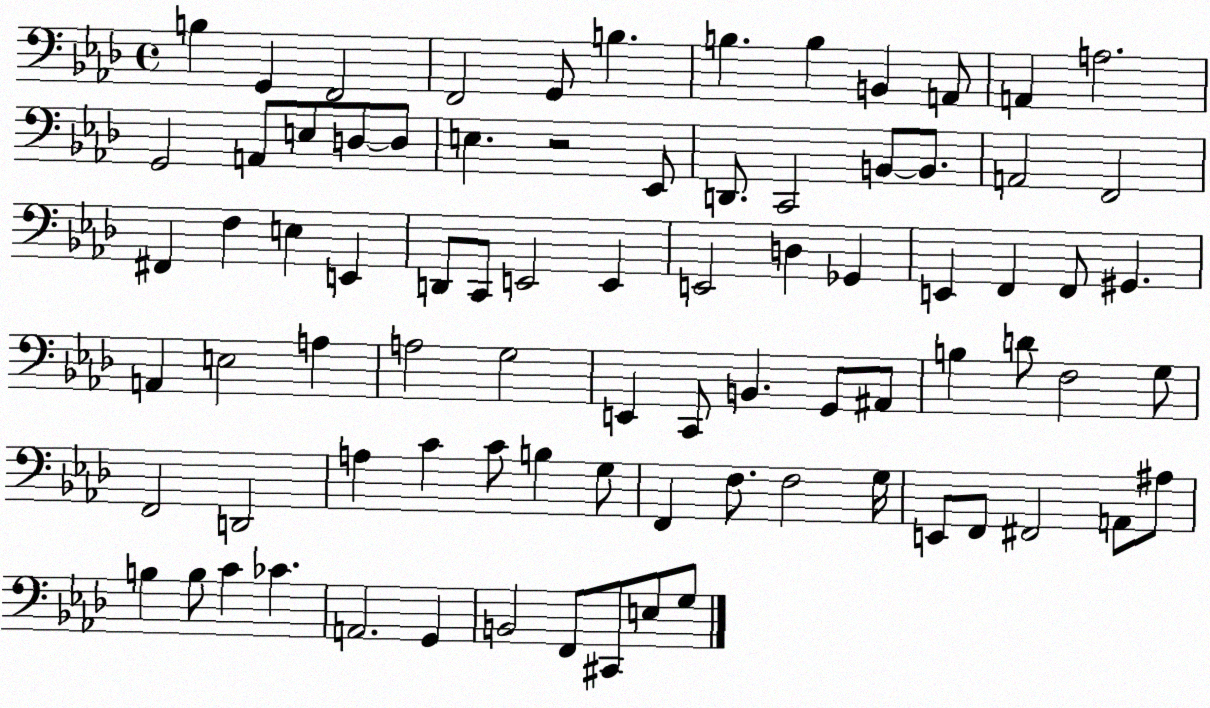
X:1
T:
M:C
L:1/8
K:Ab clef=bass
=B,2 G,,2 F,,4 | F,,4 G,, =B,3 | =B,3 =B,2 =B,,2 =A,, | =A,,2 =A,6 |
G,,4 =A,, =E, =D,- =D, | =E,3 z4 _E,, | =D,,3/2 C,,4 =B,,- =B,,3/2 | =A,,4 F,,4 |
^F,,2 =F,2 =E,2 =E,,2 | =D,, C,, =E,,4 =E,,2 | =E,,4 =D,2 _G,,2 | =E,,2 F,,2 F,, ^G,,3 |
=A,,2 =E,4 =A,2 | =A,4 G,4 | =E,,2 C,, =B,,3 G,, ^A,, | =B,2 =D F,4 G, |
F,,4 =D,,4 | =A,2 C2 C =B,2 G, | F,,2 F,3/2 F,4 G,/2 | =E,, F,, ^F,,4 =A,, ^A, |
=B,2 =B, C2 _C3 | =A,,6 G,,2 | =B,,4 F,, ^C,, =E, G, |]